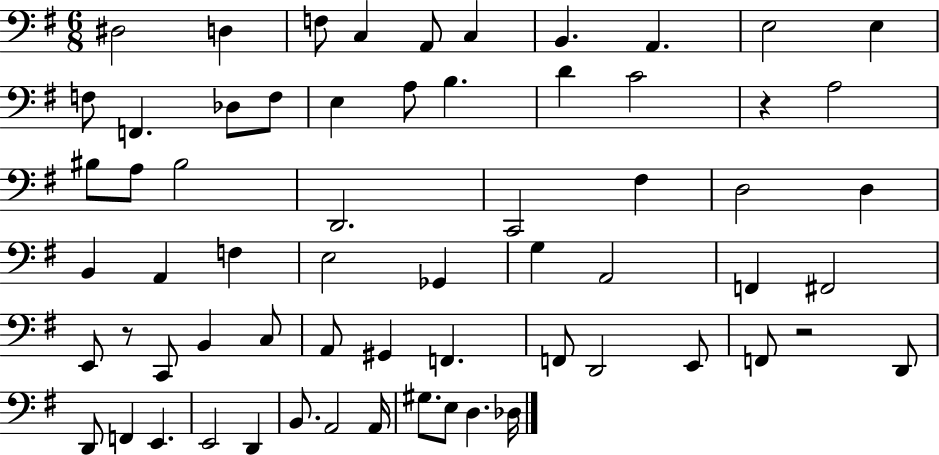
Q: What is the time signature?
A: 6/8